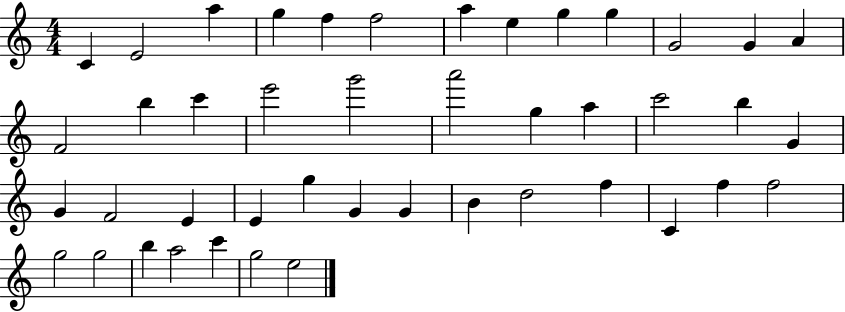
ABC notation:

X:1
T:
M:4/4
L:1/8
K:C
C2 E4 a2 | g2 f2 f4 | a2 e2 g2 g2 | G4 G2 A2 |
F4 b2 c'2 | e'4 g'4 | a'4 g2 a2 | c'4 b2 G2 |
G2 F4 E2 | E2 g2 G2 G2 | B2 d4 f2 | C2 f2 f4 |
g4 g4 | b2 a4 c'2 | g4 e4 |]